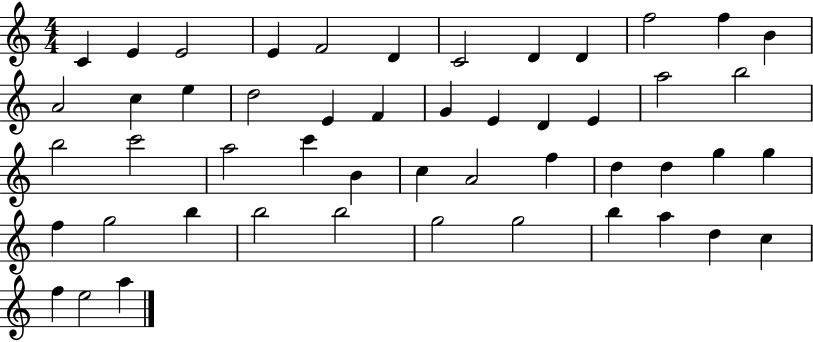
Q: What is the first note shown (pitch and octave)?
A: C4